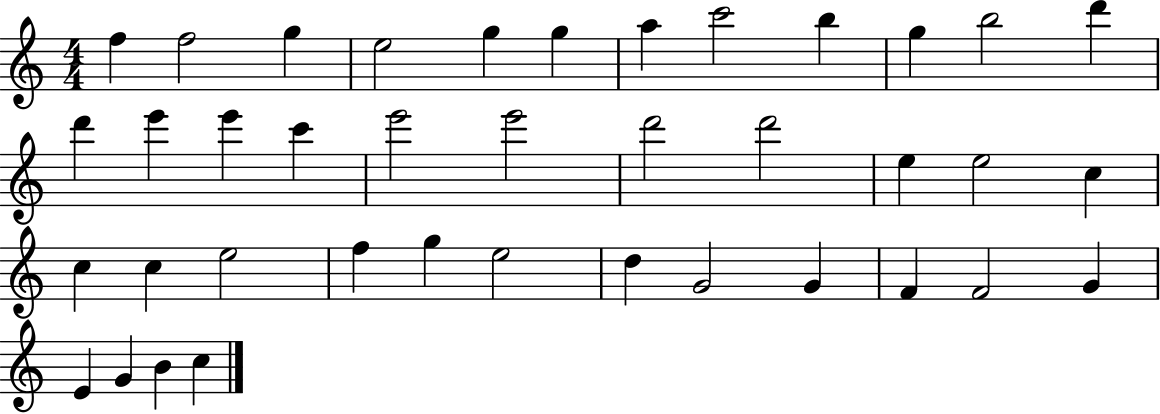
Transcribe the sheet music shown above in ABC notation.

X:1
T:
M:4/4
L:1/8
K:C
f2 f4 g2 | e4 g2 g2 | a2 c'4 b2 | g2 b4 d'2 |
d'2 e'2 e'2 c'2 | e'4 e'4 | d'4 d'4 | e2 e4 c2 |
c2 c2 e4 | f2 g2 e4 | d2 G4 G2 | F2 F4 G2 |
E2 G2 B2 c2 |]